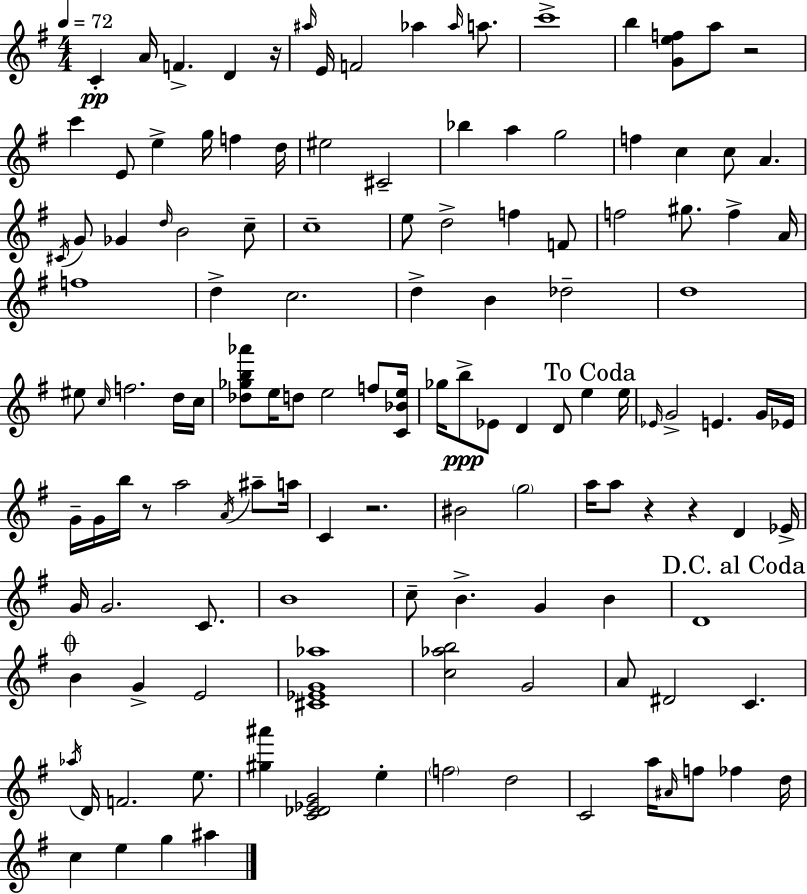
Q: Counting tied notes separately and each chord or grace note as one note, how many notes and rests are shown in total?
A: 131